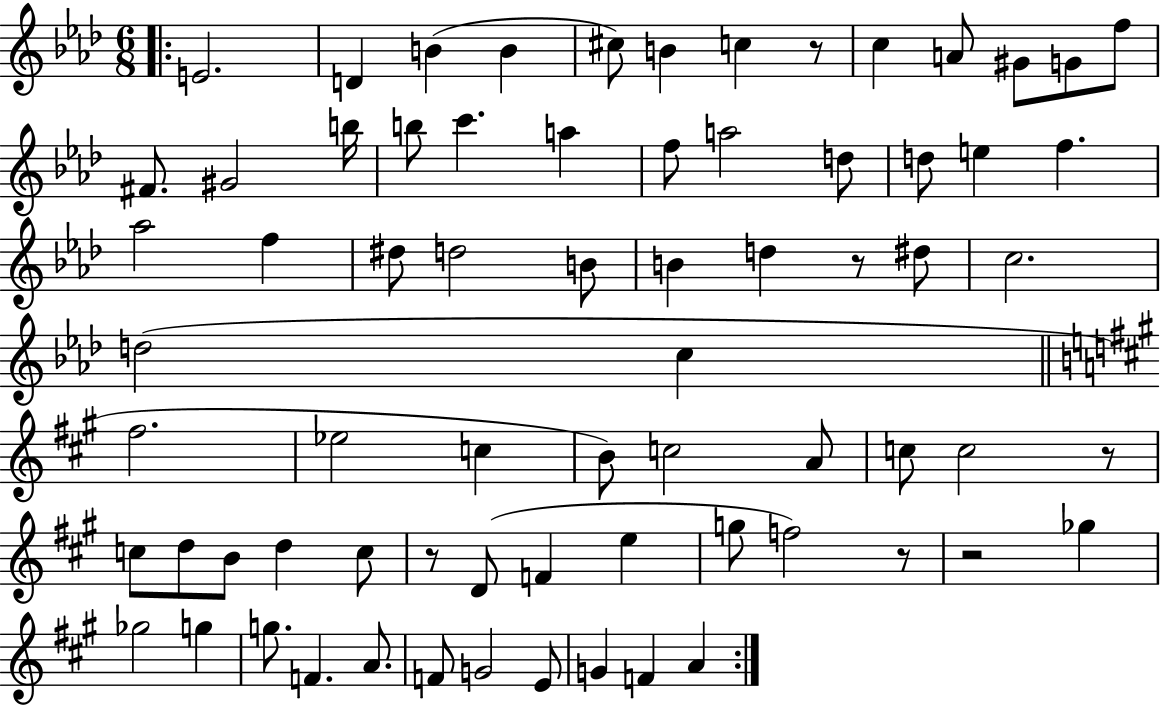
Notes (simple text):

E4/h. D4/q B4/q B4/q C#5/e B4/q C5/q R/e C5/q A4/e G#4/e G4/e F5/e F#4/e. G#4/h B5/s B5/e C6/q. A5/q F5/e A5/h D5/e D5/e E5/q F5/q. Ab5/h F5/q D#5/e D5/h B4/e B4/q D5/q R/e D#5/e C5/h. D5/h C5/q F#5/h. Eb5/h C5/q B4/e C5/h A4/e C5/e C5/h R/e C5/e D5/e B4/e D5/q C5/e R/e D4/e F4/q E5/q G5/e F5/h R/e R/h Gb5/q Gb5/h G5/q G5/e. F4/q. A4/e. F4/e G4/h E4/e G4/q F4/q A4/q